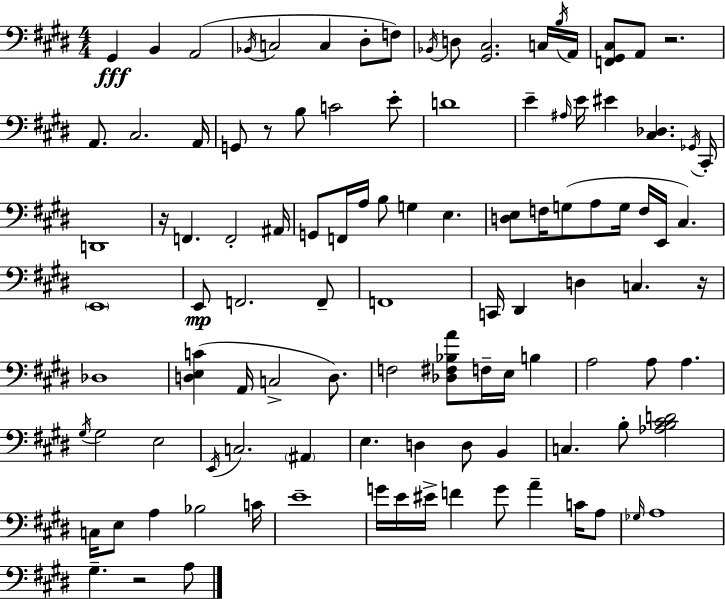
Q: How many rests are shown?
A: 5